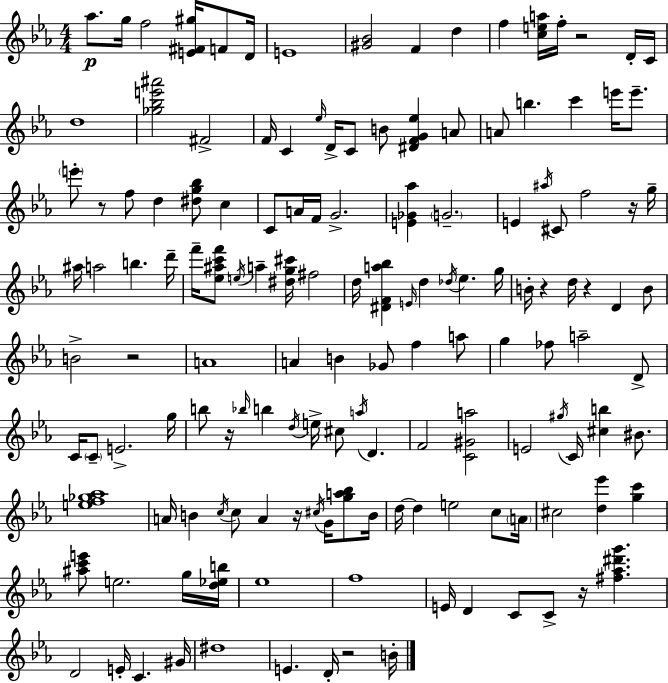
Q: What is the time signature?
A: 4/4